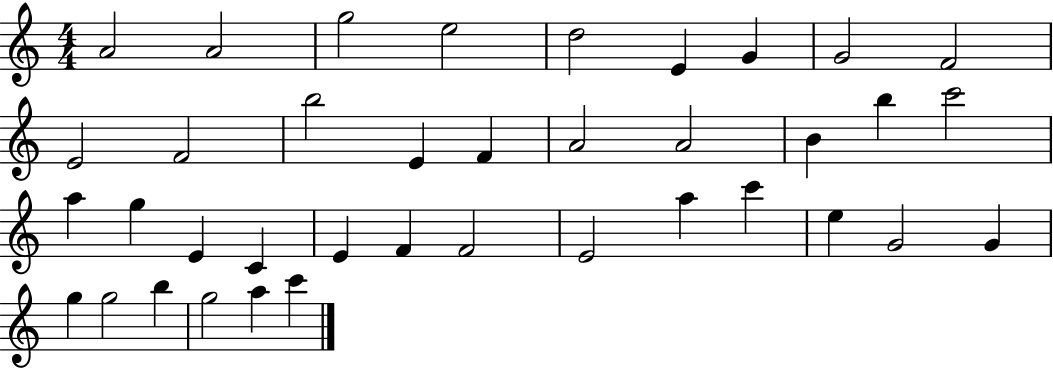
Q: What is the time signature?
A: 4/4